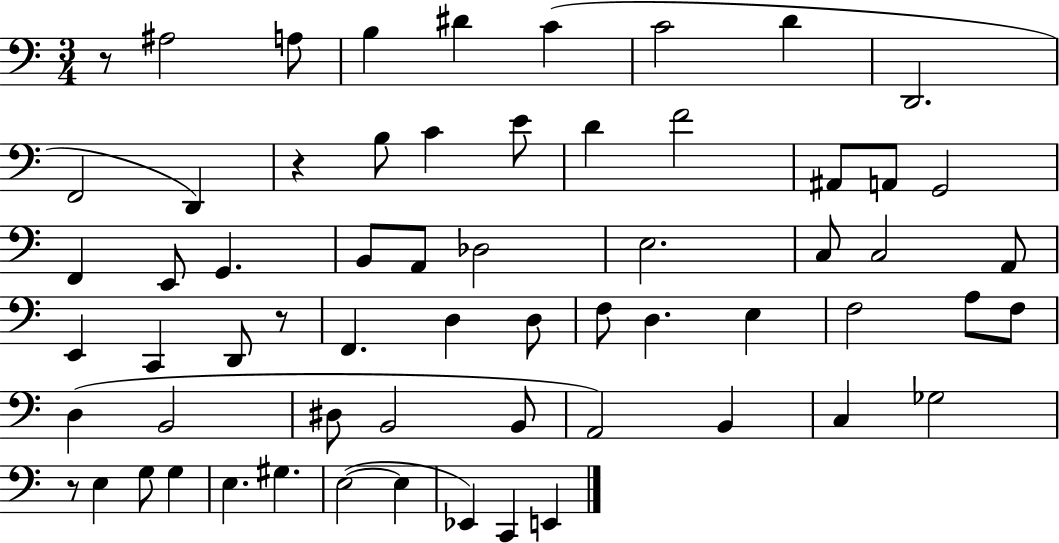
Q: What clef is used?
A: bass